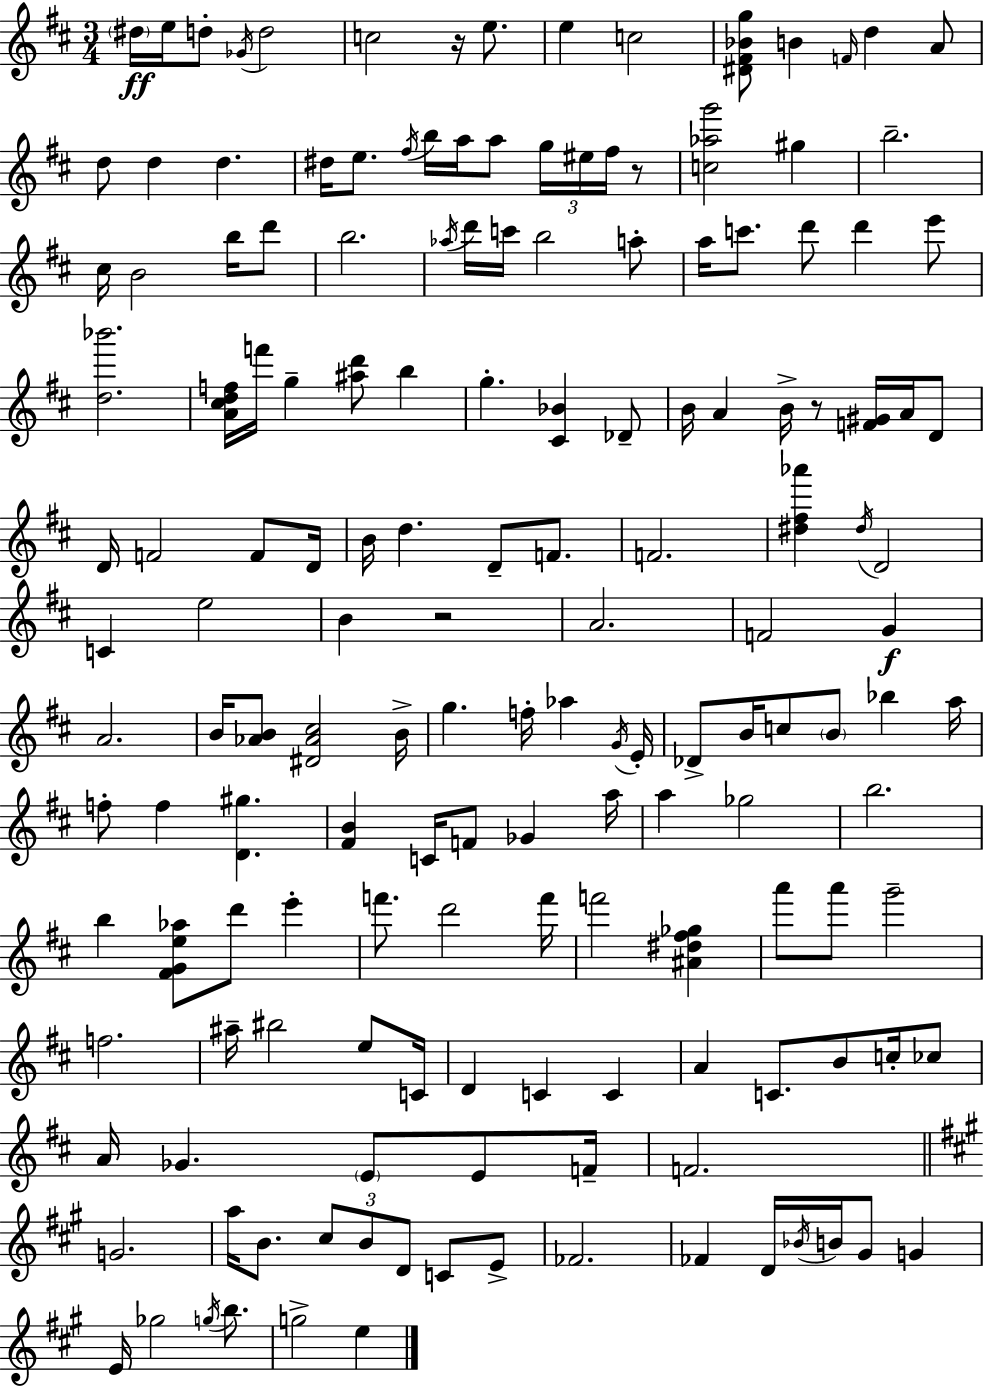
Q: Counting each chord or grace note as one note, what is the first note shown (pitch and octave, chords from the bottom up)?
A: D#5